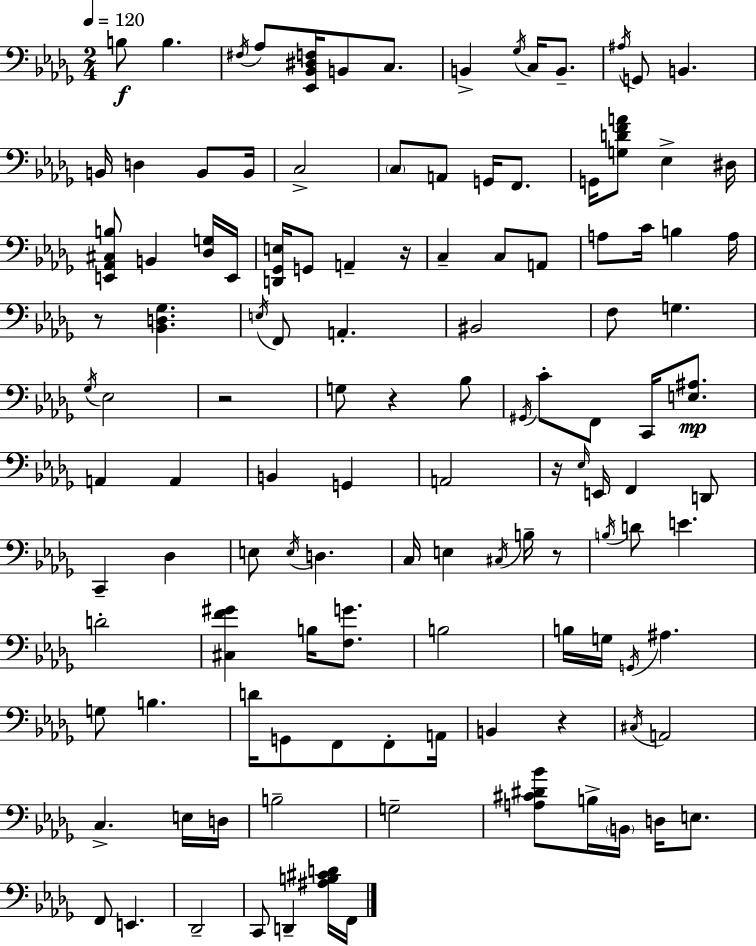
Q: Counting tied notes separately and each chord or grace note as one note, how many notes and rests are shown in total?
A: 121